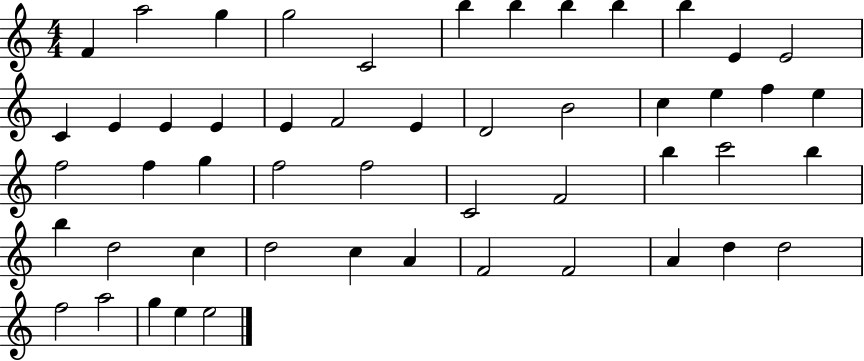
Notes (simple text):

F4/q A5/h G5/q G5/h C4/h B5/q B5/q B5/q B5/q B5/q E4/q E4/h C4/q E4/q E4/q E4/q E4/q F4/h E4/q D4/h B4/h C5/q E5/q F5/q E5/q F5/h F5/q G5/q F5/h F5/h C4/h F4/h B5/q C6/h B5/q B5/q D5/h C5/q D5/h C5/q A4/q F4/h F4/h A4/q D5/q D5/h F5/h A5/h G5/q E5/q E5/h